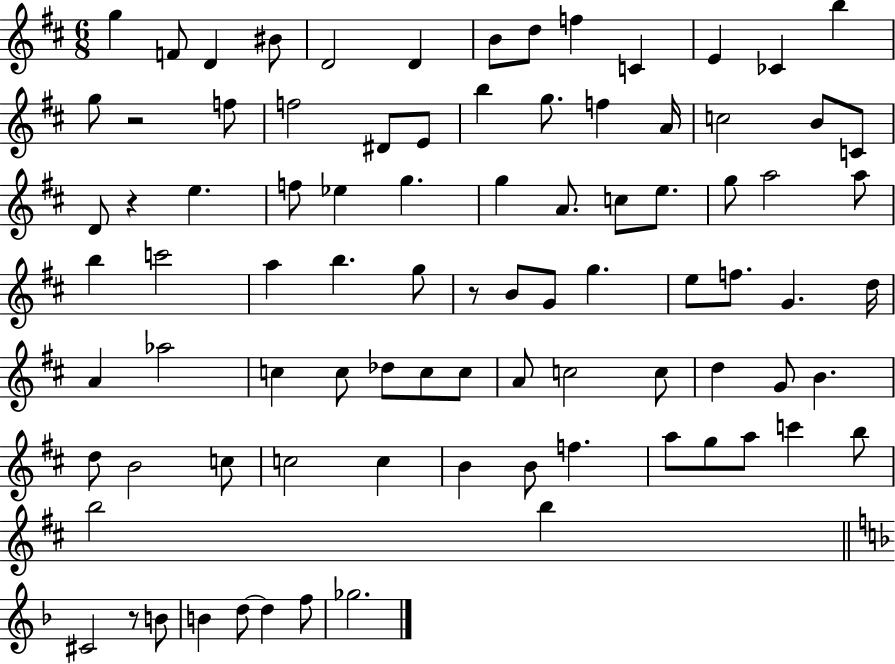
X:1
T:
M:6/8
L:1/8
K:D
g2 =F D2 ^B | D4 D2 | B d =f2 =C2 | E2 _C2 b2 |
g z4 =f | =f4 ^D E | b2 g3/2 =f2 A/2 | =c4 B =C |
D z2 e3 | =f _e2 g3 | g2 A3/2 =c e3/2 | g a4 a |
b2 =c'4 | a2 b3 g | z B G g3 | e =f3/2 G3 d/2 |
A2 _a4 | =c2 =c _d =c =c | A =c4 =c | d2 G B3 |
d B4 =c | =c4 =c2 | B2 B =f3 | a g a =c'2 b |
b4 b2 ||
K:F
^C4 z =B | =B2 d- d2 f | _g6 |]